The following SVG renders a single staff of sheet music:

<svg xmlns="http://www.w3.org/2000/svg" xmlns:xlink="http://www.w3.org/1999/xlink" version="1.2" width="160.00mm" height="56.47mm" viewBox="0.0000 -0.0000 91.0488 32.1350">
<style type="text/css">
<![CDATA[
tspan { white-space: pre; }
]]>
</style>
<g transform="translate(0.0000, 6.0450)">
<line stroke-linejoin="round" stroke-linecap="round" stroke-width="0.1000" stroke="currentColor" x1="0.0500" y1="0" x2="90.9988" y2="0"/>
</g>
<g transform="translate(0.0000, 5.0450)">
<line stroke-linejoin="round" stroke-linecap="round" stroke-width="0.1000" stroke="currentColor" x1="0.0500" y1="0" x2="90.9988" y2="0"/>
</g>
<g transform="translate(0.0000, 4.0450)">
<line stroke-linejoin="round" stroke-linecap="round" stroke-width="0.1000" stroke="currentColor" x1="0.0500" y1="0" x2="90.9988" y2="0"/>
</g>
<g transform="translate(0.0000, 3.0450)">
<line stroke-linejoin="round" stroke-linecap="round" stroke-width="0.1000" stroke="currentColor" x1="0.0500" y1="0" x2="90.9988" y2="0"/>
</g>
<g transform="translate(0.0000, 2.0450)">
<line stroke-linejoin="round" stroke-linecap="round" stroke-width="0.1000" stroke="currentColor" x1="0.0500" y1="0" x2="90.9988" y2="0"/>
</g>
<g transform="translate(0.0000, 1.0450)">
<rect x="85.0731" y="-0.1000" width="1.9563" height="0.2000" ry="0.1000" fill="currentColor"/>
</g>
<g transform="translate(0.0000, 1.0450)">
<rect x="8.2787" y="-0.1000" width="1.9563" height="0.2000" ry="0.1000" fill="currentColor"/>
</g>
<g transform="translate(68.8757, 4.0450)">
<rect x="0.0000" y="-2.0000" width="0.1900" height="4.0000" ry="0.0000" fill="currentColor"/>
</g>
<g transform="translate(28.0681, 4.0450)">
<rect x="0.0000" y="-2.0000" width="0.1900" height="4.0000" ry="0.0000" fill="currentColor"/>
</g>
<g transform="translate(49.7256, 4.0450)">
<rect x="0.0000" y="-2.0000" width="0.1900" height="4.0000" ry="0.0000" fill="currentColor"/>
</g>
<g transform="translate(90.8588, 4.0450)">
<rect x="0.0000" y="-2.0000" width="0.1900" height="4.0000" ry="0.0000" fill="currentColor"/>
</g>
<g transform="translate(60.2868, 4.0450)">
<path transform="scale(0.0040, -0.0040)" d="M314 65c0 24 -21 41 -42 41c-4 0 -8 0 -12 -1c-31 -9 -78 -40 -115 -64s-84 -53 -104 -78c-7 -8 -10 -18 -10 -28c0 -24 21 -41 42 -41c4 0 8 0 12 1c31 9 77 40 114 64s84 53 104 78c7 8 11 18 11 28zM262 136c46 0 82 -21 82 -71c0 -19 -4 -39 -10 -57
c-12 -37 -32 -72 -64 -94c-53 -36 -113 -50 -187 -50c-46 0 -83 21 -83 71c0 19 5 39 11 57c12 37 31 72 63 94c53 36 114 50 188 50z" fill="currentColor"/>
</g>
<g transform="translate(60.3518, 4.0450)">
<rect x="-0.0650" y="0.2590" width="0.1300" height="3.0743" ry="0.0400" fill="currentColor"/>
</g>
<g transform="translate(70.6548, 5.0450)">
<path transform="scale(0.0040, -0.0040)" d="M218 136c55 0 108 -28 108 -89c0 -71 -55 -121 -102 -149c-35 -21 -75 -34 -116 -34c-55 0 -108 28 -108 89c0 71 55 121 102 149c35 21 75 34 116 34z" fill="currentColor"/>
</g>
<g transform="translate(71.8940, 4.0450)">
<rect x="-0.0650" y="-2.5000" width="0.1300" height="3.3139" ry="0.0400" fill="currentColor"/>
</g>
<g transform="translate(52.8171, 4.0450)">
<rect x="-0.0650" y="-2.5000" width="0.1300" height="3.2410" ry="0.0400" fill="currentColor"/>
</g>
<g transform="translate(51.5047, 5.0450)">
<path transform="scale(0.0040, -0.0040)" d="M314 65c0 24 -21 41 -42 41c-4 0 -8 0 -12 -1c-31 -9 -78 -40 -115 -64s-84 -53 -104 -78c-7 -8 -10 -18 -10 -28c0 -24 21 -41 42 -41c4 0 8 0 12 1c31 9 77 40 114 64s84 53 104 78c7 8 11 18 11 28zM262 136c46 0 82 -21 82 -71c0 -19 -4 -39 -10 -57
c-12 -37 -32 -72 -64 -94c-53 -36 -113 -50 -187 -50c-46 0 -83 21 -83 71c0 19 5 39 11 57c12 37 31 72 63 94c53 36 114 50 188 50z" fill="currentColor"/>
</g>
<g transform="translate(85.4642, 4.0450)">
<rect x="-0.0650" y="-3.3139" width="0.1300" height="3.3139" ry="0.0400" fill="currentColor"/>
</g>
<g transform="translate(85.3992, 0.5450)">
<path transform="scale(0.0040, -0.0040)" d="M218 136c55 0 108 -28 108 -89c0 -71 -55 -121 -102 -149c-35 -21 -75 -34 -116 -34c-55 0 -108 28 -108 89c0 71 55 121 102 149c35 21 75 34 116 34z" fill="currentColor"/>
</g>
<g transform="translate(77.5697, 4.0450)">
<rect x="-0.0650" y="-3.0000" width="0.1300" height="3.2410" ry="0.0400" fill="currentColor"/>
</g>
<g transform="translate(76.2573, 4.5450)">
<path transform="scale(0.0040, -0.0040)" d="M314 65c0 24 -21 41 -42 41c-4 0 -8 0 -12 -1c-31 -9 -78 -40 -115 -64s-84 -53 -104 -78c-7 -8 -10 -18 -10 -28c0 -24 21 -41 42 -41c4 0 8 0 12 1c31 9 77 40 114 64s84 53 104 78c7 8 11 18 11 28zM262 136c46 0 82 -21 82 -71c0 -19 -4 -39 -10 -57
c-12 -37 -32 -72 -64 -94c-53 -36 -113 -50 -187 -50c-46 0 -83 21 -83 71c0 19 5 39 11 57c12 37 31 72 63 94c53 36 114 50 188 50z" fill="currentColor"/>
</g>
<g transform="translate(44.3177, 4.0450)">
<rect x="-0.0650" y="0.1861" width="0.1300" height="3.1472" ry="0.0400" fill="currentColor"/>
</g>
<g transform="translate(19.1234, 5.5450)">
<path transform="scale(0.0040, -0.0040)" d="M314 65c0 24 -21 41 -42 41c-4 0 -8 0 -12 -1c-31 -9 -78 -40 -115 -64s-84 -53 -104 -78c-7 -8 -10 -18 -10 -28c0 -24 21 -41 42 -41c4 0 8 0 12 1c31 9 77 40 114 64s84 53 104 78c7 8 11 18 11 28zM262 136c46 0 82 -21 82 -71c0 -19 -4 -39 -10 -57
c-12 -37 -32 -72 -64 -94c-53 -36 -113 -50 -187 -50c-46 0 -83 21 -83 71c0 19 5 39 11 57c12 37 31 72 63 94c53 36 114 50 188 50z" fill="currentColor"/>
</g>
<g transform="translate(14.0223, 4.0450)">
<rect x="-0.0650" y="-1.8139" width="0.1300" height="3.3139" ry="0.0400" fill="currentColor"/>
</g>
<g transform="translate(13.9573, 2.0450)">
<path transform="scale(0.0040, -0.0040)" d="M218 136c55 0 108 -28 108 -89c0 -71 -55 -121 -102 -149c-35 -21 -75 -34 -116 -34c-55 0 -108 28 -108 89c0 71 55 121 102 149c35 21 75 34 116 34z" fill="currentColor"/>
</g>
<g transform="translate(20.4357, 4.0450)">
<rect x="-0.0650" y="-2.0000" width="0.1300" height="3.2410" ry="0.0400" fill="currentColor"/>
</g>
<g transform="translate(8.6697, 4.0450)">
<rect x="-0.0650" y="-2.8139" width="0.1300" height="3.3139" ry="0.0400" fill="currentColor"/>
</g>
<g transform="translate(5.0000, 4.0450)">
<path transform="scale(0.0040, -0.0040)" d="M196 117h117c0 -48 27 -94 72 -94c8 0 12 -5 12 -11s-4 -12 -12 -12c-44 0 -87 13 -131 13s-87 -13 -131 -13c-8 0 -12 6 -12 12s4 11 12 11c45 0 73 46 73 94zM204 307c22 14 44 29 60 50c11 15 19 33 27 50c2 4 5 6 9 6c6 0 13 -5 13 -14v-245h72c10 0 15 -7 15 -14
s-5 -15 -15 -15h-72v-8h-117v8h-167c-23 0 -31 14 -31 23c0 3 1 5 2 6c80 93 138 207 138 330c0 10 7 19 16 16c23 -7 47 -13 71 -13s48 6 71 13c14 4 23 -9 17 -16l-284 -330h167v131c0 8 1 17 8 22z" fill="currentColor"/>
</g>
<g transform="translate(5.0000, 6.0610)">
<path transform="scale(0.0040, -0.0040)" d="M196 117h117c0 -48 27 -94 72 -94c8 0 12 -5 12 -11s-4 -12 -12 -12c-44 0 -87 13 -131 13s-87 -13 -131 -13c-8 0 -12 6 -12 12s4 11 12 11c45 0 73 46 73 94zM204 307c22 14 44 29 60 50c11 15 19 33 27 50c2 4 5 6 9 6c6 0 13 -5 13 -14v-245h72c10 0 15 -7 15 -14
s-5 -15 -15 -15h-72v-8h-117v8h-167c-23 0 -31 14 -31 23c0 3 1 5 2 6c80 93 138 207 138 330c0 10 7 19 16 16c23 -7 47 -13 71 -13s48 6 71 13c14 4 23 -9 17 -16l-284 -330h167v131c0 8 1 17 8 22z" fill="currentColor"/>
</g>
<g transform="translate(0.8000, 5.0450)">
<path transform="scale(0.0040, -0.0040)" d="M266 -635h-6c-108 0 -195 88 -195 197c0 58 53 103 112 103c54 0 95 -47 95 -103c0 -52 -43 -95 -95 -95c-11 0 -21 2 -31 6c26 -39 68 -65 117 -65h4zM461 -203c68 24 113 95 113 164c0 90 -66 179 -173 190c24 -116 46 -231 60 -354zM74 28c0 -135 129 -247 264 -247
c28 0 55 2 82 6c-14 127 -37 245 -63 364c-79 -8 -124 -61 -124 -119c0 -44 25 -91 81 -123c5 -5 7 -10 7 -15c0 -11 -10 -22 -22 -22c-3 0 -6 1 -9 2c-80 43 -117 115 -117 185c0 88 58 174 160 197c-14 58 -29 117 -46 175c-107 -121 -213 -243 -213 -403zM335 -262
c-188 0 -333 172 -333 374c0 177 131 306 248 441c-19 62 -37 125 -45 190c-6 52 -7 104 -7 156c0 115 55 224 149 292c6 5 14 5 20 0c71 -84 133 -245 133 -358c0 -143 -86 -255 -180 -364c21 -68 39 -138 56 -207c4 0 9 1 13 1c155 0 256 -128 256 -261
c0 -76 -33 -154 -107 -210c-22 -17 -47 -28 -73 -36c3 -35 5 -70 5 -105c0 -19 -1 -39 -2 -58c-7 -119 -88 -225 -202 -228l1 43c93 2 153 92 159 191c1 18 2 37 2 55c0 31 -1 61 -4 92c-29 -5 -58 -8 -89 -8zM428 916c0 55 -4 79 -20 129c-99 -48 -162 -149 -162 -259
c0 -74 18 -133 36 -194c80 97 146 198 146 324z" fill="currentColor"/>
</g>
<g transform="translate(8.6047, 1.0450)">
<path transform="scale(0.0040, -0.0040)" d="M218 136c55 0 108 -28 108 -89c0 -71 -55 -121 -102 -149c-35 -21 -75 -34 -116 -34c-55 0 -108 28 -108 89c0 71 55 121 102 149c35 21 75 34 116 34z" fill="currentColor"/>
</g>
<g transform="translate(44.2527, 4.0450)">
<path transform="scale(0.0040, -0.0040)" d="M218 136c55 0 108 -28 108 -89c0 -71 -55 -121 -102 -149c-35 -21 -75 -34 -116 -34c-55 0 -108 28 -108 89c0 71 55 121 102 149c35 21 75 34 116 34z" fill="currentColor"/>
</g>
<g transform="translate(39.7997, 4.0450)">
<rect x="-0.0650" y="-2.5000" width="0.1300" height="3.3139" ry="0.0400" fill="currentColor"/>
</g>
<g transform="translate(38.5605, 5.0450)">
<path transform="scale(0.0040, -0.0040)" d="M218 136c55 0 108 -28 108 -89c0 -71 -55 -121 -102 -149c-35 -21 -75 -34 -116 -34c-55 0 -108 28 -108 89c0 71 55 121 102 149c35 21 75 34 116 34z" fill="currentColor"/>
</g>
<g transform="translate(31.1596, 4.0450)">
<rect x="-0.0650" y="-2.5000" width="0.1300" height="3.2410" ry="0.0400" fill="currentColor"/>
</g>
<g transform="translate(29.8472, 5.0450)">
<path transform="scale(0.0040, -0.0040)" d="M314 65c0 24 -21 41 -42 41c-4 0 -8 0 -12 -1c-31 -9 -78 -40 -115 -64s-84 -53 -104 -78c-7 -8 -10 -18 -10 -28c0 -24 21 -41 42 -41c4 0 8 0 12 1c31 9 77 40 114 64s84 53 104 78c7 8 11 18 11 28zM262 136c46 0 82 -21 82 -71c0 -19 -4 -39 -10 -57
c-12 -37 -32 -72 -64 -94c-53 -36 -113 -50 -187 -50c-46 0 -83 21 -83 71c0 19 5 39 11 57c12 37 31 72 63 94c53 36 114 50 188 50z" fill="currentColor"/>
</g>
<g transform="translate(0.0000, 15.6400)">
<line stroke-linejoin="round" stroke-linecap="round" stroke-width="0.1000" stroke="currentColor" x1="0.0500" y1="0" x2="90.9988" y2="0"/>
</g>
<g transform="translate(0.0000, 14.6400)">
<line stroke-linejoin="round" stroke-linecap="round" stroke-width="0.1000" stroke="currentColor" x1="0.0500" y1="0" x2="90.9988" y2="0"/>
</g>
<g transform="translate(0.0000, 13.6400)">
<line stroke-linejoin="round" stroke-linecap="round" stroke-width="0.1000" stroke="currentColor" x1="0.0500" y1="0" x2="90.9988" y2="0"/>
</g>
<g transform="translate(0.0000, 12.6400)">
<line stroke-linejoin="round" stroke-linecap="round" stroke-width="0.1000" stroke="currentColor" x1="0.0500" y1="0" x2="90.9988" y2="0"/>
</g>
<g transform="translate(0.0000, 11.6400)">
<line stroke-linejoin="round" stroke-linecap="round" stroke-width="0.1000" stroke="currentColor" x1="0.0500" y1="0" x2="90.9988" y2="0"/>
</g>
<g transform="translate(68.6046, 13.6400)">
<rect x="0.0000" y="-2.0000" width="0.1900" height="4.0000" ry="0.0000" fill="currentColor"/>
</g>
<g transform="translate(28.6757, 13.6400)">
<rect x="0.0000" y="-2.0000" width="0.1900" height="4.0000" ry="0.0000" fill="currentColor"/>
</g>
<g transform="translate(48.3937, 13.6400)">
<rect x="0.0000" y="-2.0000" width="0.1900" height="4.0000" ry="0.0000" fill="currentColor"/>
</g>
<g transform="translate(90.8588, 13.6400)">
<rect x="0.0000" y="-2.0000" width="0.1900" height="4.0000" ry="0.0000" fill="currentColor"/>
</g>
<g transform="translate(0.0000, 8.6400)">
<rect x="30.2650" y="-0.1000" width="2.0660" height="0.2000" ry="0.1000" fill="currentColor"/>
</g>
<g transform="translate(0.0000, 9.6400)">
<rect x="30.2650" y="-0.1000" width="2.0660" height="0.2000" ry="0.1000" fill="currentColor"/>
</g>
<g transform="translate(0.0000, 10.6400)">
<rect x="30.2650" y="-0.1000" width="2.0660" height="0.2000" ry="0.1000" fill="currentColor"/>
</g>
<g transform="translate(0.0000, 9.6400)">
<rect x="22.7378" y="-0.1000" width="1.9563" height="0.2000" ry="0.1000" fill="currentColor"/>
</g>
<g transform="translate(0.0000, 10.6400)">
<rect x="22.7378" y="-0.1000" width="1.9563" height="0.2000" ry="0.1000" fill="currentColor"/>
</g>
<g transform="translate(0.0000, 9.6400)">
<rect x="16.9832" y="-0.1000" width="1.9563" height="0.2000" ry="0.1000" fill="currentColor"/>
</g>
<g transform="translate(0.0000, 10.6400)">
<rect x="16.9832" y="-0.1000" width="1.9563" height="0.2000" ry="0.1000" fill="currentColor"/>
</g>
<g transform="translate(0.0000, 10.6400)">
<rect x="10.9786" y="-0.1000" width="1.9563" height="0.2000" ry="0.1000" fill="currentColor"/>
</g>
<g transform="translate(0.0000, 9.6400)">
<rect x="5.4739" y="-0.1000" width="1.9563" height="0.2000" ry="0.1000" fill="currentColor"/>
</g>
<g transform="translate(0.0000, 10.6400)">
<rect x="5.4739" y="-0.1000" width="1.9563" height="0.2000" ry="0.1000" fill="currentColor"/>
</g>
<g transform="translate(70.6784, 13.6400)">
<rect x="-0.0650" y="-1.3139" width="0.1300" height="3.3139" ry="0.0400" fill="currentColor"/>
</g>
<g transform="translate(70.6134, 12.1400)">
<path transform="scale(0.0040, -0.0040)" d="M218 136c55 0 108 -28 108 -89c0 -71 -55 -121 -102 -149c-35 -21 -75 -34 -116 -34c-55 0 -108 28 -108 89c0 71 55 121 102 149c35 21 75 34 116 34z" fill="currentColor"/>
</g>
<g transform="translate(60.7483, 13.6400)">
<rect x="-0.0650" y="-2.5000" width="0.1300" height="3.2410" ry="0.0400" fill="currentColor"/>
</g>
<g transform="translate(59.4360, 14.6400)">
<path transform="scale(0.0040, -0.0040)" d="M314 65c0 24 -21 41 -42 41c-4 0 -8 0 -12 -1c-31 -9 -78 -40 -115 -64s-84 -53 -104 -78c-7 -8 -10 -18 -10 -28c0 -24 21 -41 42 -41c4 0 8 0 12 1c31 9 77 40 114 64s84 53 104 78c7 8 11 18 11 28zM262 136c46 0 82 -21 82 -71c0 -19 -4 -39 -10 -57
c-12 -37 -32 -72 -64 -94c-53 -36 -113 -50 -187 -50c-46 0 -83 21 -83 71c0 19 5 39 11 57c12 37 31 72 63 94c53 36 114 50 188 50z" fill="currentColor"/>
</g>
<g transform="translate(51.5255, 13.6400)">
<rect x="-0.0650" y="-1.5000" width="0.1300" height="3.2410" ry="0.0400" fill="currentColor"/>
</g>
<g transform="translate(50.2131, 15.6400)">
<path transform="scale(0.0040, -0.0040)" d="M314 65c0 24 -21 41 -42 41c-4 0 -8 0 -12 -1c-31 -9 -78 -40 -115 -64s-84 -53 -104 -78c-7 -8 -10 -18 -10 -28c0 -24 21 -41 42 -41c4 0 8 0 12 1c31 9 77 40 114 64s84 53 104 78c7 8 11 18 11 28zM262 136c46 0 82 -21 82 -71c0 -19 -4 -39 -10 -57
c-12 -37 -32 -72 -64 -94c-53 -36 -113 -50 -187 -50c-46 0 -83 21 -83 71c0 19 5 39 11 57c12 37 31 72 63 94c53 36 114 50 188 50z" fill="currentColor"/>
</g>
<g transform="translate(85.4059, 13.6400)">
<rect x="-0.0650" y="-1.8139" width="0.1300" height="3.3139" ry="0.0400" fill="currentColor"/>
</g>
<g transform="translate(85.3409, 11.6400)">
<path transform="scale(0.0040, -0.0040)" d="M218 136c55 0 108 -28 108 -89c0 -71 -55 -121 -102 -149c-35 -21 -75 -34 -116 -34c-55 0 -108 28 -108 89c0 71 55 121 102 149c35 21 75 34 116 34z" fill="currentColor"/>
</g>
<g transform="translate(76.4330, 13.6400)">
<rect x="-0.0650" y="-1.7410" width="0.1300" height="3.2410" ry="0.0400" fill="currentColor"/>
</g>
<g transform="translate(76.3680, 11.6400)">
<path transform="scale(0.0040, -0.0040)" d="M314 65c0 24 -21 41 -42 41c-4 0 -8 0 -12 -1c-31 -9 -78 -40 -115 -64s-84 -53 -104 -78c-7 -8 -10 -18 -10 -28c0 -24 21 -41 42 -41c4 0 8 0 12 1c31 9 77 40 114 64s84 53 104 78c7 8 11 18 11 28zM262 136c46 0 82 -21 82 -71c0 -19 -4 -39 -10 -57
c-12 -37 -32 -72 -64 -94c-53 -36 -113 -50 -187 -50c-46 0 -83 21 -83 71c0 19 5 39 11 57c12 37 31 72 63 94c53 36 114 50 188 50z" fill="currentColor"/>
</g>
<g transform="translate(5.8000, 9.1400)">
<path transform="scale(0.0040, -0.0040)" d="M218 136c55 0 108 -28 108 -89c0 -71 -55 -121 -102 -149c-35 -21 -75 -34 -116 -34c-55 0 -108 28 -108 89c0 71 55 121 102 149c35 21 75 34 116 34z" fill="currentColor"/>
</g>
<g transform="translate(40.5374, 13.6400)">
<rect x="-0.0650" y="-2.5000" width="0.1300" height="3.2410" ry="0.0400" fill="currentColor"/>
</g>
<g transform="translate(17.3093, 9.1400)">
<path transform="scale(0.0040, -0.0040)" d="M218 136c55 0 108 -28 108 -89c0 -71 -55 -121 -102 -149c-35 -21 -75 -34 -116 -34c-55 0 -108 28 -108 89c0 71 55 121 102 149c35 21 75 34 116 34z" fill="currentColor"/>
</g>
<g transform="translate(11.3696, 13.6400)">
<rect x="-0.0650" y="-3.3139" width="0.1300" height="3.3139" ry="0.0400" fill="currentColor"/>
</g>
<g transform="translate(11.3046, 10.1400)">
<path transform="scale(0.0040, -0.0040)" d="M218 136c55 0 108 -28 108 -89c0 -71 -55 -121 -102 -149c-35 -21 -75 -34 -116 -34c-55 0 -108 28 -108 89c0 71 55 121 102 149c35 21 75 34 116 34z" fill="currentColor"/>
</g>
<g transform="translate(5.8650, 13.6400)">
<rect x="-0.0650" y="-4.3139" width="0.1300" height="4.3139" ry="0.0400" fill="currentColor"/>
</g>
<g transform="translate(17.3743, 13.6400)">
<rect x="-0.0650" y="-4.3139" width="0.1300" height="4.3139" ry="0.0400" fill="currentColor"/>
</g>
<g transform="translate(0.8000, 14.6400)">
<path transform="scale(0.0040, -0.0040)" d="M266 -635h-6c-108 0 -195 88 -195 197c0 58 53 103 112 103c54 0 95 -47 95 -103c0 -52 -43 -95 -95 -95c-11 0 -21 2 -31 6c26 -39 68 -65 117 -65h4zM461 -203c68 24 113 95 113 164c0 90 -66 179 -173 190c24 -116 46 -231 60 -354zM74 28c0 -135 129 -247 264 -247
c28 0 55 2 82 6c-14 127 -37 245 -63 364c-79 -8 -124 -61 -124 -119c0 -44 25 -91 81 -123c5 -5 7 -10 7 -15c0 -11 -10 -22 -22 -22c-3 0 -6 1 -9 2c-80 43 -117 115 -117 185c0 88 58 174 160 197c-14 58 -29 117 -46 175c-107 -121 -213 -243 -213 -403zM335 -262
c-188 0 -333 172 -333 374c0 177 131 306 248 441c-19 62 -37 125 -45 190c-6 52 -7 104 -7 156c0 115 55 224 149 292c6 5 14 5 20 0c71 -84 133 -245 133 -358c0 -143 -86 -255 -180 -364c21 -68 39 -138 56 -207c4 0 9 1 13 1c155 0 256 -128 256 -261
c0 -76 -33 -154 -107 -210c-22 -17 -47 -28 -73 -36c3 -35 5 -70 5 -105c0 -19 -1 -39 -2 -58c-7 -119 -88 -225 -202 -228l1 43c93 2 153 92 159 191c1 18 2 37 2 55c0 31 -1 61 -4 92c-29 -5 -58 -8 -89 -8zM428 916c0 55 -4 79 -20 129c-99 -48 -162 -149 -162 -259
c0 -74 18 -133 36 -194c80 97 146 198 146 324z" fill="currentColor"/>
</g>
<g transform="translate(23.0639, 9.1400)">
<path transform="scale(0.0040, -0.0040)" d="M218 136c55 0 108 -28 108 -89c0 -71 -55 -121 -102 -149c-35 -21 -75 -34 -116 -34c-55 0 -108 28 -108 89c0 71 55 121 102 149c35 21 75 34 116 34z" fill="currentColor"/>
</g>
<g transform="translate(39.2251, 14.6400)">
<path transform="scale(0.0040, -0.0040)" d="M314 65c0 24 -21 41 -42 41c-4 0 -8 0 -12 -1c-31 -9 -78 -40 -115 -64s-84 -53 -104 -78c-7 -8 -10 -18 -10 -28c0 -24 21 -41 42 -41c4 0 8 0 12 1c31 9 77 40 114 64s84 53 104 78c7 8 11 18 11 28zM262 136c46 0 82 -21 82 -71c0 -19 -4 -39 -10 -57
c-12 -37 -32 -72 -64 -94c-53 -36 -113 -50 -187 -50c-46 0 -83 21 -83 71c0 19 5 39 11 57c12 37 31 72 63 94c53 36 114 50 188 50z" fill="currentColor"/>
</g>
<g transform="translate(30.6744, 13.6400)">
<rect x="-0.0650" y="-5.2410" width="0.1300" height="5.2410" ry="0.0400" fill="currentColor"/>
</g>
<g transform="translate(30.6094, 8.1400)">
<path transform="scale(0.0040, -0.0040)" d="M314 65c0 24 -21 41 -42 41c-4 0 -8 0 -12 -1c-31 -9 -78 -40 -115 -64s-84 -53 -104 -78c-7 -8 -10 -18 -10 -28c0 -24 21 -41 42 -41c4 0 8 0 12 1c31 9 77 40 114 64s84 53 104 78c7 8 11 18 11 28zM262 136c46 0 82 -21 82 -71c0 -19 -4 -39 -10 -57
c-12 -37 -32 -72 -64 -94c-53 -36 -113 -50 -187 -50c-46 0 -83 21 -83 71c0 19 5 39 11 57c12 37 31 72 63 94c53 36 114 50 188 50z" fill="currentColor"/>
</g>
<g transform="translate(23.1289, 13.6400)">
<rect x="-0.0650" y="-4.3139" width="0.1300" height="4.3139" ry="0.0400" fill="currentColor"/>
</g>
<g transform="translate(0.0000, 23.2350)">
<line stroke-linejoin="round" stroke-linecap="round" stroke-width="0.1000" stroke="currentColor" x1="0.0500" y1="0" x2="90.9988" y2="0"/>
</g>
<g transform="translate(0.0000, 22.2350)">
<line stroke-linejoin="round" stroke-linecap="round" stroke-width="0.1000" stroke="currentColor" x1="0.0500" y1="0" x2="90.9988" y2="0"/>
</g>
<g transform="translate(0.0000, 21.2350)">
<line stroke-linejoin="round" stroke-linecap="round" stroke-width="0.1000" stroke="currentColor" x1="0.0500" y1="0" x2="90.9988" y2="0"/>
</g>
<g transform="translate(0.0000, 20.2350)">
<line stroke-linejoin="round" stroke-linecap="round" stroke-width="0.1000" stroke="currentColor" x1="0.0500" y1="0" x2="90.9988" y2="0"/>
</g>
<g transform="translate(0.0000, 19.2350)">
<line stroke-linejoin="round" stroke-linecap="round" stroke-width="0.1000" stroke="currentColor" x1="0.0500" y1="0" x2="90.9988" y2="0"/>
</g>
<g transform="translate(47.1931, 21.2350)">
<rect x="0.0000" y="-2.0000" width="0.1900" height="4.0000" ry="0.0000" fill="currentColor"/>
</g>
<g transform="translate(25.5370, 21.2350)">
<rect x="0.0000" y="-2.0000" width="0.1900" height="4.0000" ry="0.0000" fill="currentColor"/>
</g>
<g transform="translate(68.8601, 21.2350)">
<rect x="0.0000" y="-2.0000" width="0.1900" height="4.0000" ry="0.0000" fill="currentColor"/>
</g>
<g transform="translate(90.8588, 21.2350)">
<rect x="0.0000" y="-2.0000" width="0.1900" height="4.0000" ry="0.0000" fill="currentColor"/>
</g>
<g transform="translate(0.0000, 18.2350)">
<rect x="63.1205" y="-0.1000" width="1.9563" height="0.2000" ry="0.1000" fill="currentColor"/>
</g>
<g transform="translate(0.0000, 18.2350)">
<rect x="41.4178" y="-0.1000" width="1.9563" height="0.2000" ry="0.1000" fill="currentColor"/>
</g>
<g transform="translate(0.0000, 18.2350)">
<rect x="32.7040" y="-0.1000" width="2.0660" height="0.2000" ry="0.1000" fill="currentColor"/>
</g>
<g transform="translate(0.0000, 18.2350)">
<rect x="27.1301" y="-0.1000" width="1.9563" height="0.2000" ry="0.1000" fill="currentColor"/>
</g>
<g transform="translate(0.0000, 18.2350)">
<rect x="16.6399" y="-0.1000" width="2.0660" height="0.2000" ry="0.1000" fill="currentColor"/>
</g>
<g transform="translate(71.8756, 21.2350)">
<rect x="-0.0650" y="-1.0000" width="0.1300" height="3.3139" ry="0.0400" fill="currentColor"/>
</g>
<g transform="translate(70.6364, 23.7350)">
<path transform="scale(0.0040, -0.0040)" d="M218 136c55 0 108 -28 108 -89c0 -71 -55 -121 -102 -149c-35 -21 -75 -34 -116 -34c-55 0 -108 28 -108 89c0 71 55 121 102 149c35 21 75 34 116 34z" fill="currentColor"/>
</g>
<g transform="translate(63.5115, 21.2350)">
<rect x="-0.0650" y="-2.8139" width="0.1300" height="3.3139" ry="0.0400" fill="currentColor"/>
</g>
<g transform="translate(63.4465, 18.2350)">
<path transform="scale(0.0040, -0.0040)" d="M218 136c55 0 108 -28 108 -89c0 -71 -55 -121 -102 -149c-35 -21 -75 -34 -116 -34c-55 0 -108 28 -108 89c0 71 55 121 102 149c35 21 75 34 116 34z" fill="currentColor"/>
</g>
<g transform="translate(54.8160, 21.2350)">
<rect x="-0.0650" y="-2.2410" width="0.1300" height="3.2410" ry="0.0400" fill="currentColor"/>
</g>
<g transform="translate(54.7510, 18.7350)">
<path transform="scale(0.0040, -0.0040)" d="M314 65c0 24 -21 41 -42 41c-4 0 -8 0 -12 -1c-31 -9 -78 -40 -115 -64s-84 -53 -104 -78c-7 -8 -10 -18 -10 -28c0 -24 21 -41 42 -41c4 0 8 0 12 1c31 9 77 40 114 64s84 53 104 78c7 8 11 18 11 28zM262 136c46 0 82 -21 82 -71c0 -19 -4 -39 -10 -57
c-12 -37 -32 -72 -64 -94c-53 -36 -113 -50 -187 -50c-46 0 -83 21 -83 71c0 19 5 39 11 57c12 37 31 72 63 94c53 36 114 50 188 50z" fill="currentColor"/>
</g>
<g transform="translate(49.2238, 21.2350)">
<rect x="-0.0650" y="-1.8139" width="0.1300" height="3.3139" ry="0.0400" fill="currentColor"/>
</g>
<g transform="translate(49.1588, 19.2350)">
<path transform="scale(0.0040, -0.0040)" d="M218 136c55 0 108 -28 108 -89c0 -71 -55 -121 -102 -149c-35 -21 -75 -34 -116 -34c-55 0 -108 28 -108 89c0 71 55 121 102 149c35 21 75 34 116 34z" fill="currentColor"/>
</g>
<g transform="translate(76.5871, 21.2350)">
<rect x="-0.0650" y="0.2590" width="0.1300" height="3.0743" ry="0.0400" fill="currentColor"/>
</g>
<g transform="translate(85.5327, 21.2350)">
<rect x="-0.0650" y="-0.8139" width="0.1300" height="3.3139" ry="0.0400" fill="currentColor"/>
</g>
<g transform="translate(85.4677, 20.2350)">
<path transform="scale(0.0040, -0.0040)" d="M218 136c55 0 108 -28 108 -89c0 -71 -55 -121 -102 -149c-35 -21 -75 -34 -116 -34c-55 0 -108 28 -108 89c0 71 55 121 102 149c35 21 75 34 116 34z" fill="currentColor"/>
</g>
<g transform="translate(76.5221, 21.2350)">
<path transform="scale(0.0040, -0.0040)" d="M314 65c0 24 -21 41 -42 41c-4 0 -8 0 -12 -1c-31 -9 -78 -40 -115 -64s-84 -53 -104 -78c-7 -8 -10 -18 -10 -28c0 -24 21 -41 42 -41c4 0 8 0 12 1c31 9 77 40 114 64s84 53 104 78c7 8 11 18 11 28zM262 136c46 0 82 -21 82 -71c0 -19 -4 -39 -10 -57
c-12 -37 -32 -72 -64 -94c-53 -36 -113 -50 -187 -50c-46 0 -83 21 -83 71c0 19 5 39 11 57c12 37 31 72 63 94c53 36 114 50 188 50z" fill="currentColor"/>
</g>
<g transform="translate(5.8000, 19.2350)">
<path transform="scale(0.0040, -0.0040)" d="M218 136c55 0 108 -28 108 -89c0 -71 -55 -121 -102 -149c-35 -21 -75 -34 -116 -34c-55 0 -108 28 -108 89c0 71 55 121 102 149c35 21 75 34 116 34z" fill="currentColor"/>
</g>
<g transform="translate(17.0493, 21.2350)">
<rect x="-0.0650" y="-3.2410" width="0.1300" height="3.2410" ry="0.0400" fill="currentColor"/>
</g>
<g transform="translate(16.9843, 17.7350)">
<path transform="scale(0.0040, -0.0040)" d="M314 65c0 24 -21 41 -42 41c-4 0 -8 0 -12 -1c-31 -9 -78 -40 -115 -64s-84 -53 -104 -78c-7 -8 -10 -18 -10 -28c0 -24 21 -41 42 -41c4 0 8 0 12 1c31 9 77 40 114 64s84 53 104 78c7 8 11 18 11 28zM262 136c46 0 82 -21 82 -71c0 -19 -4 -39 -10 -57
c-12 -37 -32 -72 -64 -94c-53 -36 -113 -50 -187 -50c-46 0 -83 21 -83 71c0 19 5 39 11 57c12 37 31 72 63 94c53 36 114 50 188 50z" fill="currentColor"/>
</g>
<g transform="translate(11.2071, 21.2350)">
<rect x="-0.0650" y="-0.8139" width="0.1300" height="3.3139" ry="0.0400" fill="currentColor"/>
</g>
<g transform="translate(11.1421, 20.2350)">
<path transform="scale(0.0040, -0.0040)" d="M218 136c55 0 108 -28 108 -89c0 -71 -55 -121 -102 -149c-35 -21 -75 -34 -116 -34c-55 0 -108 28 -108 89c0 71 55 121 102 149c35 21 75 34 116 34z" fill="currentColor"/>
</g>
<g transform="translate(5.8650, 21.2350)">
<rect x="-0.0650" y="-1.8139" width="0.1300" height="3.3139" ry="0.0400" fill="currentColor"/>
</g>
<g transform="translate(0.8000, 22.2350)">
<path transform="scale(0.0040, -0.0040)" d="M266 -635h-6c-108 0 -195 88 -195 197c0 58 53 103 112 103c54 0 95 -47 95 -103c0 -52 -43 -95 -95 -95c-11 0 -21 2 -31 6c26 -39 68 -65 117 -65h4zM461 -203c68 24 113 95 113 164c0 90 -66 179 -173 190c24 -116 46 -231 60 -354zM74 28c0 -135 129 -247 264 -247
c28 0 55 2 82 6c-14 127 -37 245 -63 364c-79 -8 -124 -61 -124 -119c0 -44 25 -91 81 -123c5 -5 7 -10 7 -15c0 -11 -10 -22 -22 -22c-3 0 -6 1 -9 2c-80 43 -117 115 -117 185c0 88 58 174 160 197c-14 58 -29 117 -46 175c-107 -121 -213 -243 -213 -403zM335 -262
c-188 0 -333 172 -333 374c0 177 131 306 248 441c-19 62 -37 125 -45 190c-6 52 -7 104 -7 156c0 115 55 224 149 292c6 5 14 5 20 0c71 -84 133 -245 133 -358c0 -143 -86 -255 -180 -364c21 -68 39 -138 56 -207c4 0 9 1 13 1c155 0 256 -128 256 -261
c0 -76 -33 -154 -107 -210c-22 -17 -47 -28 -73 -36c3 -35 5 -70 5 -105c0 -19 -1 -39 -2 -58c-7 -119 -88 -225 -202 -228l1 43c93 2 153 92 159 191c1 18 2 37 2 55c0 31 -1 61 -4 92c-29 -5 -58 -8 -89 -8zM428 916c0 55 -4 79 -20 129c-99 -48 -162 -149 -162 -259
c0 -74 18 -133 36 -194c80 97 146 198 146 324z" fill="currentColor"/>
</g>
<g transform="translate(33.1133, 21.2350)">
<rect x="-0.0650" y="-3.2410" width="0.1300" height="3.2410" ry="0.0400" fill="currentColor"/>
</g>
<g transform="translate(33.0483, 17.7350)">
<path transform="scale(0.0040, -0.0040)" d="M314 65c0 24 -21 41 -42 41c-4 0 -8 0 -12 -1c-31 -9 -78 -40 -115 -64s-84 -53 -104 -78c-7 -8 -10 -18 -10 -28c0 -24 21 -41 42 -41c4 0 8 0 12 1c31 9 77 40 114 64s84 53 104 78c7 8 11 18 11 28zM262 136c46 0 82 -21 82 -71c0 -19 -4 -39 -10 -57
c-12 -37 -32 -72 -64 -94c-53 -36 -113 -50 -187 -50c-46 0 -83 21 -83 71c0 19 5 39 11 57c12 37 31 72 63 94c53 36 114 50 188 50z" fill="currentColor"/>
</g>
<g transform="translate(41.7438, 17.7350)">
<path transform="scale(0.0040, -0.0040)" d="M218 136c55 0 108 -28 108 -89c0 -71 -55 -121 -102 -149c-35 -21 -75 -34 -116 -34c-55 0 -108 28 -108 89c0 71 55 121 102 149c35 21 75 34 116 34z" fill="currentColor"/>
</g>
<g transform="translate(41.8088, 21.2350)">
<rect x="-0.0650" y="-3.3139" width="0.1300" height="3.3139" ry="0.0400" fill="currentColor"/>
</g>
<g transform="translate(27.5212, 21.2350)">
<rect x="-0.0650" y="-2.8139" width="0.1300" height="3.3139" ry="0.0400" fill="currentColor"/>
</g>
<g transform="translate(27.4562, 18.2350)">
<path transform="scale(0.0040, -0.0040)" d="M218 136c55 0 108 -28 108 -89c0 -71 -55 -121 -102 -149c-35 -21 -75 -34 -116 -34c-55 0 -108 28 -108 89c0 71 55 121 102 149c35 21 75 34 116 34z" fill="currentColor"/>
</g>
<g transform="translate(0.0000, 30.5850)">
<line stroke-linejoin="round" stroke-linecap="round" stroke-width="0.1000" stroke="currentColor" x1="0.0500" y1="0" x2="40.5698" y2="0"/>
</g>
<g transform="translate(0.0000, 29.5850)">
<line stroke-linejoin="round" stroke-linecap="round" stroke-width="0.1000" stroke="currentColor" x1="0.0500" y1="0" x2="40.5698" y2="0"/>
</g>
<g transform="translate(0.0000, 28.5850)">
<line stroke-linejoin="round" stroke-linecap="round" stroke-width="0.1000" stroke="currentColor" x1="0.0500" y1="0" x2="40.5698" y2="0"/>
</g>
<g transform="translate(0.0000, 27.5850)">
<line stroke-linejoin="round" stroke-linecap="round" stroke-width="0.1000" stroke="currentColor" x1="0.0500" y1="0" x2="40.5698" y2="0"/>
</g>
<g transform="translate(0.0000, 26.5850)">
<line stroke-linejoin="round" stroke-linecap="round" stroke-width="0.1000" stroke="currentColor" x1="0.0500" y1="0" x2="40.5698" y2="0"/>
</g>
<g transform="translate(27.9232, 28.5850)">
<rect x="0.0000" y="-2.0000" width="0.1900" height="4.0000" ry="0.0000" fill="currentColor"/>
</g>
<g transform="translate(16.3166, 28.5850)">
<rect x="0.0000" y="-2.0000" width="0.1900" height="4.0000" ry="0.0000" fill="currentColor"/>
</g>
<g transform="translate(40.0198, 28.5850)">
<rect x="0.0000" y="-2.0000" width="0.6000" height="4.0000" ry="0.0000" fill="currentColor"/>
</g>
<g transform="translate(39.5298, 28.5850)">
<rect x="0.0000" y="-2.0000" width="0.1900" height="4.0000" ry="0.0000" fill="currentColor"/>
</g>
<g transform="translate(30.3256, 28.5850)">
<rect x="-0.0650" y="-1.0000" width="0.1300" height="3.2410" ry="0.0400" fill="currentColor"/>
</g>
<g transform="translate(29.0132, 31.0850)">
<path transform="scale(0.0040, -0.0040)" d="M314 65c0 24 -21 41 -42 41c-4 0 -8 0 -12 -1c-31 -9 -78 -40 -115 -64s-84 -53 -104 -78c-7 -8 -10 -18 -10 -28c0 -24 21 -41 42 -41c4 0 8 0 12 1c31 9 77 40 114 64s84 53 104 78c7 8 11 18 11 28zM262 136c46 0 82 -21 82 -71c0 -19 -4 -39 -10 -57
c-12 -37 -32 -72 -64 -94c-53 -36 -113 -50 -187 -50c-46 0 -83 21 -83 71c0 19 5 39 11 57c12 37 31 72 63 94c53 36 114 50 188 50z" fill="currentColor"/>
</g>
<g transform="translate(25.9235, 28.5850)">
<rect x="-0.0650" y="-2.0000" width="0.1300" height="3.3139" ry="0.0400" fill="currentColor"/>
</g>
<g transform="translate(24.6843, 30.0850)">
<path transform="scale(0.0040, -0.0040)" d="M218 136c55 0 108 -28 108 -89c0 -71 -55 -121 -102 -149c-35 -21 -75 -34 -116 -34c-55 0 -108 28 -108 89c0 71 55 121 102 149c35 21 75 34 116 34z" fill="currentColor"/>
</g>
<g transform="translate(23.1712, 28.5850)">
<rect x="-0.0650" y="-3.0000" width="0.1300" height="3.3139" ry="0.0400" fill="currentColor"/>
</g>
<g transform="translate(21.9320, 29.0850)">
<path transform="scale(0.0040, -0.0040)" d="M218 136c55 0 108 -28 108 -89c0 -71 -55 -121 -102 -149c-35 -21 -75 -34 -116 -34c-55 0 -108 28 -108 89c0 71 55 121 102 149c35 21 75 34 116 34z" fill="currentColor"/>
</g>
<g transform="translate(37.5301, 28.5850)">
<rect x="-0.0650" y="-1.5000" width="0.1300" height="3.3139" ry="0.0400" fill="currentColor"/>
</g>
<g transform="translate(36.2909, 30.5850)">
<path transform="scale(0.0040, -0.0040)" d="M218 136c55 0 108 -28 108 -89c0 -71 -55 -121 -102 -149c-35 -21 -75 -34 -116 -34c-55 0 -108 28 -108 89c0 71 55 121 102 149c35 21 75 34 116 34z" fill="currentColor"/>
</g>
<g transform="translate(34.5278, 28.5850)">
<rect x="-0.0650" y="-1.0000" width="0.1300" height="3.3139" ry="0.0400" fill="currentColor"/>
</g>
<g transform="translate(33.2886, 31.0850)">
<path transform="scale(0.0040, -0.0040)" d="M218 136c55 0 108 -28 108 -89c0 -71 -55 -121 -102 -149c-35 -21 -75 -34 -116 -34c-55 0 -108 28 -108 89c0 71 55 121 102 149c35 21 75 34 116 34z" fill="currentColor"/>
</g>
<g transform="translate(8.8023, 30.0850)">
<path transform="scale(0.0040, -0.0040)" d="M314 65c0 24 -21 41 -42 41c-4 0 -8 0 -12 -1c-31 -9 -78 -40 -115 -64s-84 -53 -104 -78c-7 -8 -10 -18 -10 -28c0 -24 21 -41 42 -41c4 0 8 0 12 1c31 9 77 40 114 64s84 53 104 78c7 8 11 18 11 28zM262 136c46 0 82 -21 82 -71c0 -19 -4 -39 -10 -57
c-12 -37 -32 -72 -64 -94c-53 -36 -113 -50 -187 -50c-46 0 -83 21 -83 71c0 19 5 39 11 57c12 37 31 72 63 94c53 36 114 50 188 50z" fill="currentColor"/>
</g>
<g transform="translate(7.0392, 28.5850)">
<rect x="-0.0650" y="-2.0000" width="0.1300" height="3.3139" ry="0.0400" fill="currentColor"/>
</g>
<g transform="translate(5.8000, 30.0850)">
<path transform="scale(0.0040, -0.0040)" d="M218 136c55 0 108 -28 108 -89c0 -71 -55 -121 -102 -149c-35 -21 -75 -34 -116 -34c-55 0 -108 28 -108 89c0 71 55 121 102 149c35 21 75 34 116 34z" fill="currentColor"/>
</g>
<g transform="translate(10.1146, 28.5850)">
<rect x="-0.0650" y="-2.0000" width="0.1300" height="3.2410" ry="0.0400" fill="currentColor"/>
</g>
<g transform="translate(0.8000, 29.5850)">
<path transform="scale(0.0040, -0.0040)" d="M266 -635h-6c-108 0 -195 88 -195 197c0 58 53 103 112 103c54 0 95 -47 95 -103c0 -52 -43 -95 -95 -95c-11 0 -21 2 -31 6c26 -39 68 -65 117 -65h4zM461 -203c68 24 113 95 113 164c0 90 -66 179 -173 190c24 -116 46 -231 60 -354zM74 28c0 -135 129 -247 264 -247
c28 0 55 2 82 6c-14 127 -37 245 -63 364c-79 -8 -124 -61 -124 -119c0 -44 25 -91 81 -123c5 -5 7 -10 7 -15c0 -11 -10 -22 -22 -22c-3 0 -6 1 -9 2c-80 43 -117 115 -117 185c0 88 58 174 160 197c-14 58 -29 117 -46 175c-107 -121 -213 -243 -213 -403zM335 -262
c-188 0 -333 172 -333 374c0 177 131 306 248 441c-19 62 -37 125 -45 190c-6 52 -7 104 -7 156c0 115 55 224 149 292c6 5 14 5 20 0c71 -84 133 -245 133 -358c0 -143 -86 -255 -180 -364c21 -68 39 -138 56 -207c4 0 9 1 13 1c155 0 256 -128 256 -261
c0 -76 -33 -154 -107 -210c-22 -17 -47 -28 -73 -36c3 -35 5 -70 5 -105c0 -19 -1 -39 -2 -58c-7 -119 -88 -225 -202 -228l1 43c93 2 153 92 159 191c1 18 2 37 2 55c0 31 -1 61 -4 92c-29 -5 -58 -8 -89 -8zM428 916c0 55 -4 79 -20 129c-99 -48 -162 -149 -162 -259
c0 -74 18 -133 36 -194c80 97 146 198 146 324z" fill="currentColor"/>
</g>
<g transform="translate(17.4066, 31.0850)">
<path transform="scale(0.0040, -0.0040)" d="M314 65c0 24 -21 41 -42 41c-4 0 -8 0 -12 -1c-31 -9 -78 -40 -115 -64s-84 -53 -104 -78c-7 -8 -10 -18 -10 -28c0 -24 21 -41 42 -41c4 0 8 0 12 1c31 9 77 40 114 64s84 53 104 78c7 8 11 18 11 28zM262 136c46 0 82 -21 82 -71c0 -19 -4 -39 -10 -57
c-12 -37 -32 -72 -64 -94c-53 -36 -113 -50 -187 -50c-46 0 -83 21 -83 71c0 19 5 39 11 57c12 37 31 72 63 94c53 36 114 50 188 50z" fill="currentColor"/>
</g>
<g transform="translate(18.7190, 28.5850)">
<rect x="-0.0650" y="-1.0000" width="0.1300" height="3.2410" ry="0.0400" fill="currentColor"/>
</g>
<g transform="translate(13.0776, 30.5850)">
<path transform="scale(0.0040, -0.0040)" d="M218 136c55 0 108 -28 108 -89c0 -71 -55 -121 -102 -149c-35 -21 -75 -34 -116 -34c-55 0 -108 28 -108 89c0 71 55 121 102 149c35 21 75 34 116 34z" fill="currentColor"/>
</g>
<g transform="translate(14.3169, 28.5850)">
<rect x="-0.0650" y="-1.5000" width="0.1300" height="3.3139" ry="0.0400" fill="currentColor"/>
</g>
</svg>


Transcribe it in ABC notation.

X:1
T:
M:4/4
L:1/8
K:C
a2 f2 F4 | G4 G2 B2 | G4 B4 | G2 A4 b2 |
d'2 b2 d'2 d'2 | f'4 G4 | E4 G4 | e2 f4 f2 |
f2 d2 b4 | a2 b4 b2 | f2 g4 a2 | D2 B4 d2 |
F2 F4 E2 | D4 A2 F2 | D4 D2 E2 |]